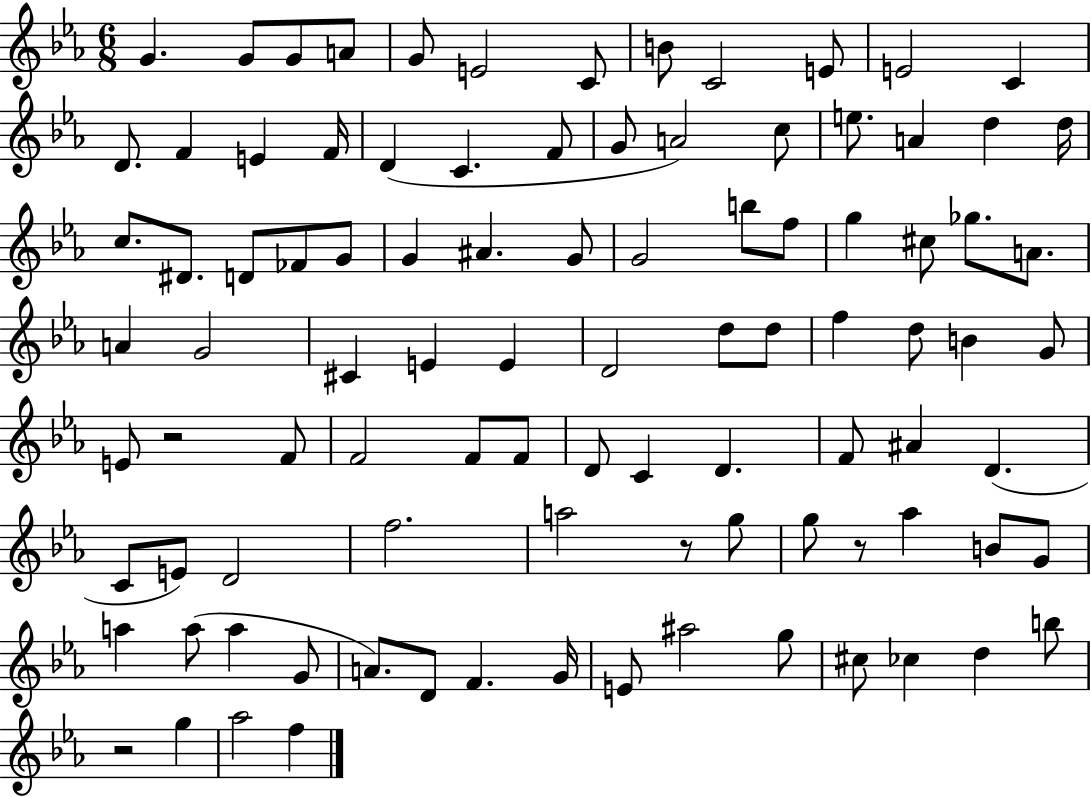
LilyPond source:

{
  \clef treble
  \numericTimeSignature
  \time 6/8
  \key ees \major
  g'4. g'8 g'8 a'8 | g'8 e'2 c'8 | b'8 c'2 e'8 | e'2 c'4 | \break d'8. f'4 e'4 f'16 | d'4( c'4. f'8 | g'8 a'2) c''8 | e''8. a'4 d''4 d''16 | \break c''8. dis'8. d'8 fes'8 g'8 | g'4 ais'4. g'8 | g'2 b''8 f''8 | g''4 cis''8 ges''8. a'8. | \break a'4 g'2 | cis'4 e'4 e'4 | d'2 d''8 d''8 | f''4 d''8 b'4 g'8 | \break e'8 r2 f'8 | f'2 f'8 f'8 | d'8 c'4 d'4. | f'8 ais'4 d'4.( | \break c'8 e'8) d'2 | f''2. | a''2 r8 g''8 | g''8 r8 aes''4 b'8 g'8 | \break a''4 a''8( a''4 g'8 | a'8.) d'8 f'4. g'16 | e'8 ais''2 g''8 | cis''8 ces''4 d''4 b''8 | \break r2 g''4 | aes''2 f''4 | \bar "|."
}